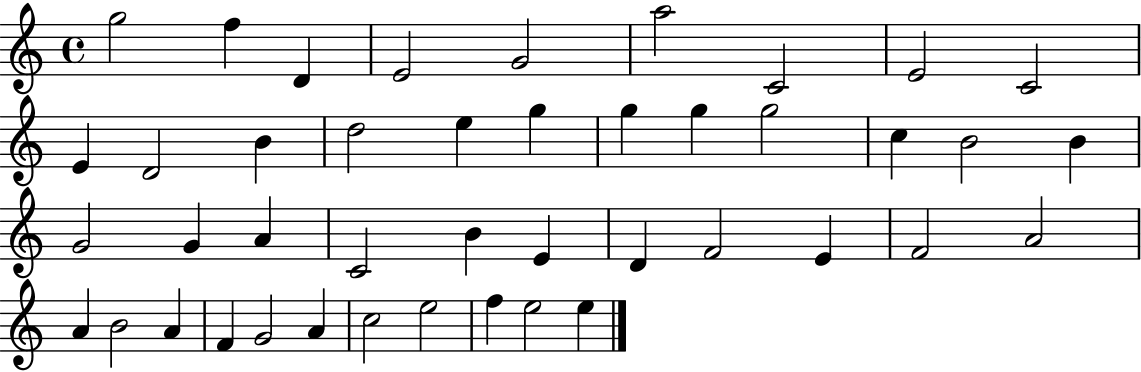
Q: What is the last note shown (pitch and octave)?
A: E5